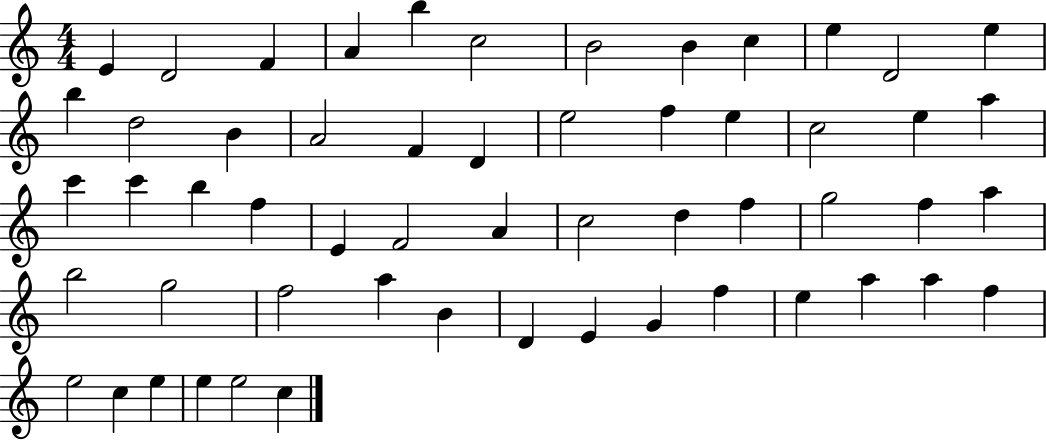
X:1
T:
M:4/4
L:1/8
K:C
E2 D4 F2 | A2 b2 c4 | B4 B2 c2 | e2 D4 e2 |
b2 d4 B2 | A4 F2 D2 | e4 f2 e2 | c4 e2 a2 |
c'2 c'2 b2 f2 | E2 F4 A2 | c4 d2 f2 | g4 f2 a2 |
b4 g4 | f4 a2 B2 | D2 E2 G2 f2 | e2 a2 a2 f2 |
e4 c2 e2 | e2 e4 c2 |]